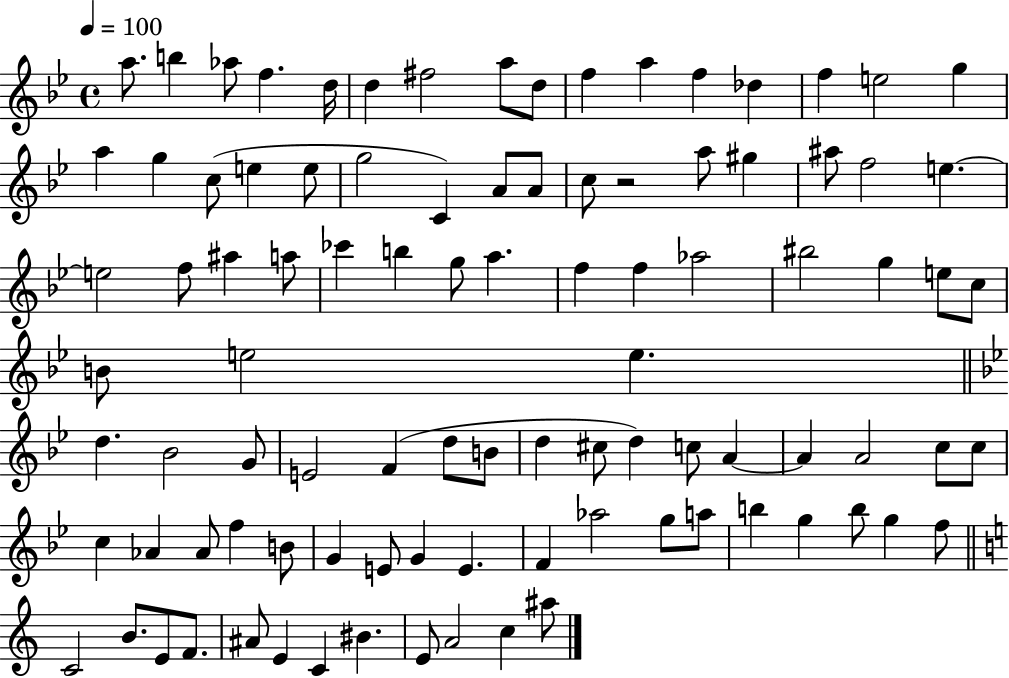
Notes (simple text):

A5/e. B5/q Ab5/e F5/q. D5/s D5/q F#5/h A5/e D5/e F5/q A5/q F5/q Db5/q F5/q E5/h G5/q A5/q G5/q C5/e E5/q E5/e G5/h C4/q A4/e A4/e C5/e R/h A5/e G#5/q A#5/e F5/h E5/q. E5/h F5/e A#5/q A5/e Cb6/q B5/q G5/e A5/q. F5/q F5/q Ab5/h B#5/h G5/q E5/e C5/e B4/e E5/h E5/q. D5/q. Bb4/h G4/e E4/h F4/q D5/e B4/e D5/q C#5/e D5/q C5/e A4/q A4/q A4/h C5/e C5/e C5/q Ab4/q Ab4/e F5/q B4/e G4/q E4/e G4/q E4/q. F4/q Ab5/h G5/e A5/e B5/q G5/q B5/e G5/q F5/e C4/h B4/e. E4/e F4/e. A#4/e E4/q C4/q B#4/q. E4/e A4/h C5/q A#5/e